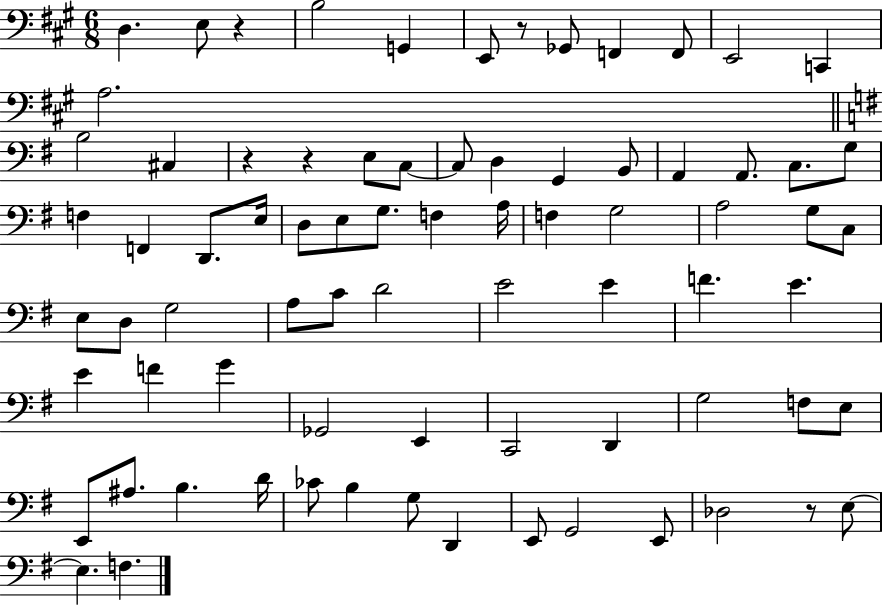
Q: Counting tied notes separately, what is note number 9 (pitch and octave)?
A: E2